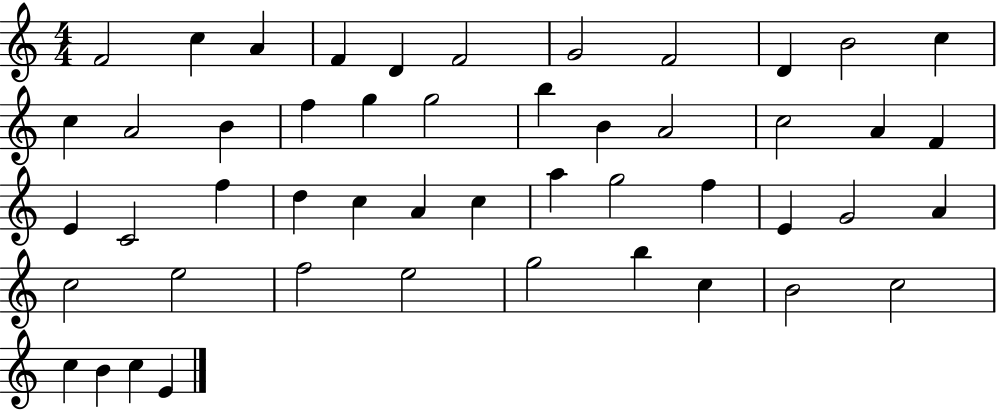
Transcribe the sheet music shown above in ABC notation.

X:1
T:
M:4/4
L:1/8
K:C
F4 c2 A2 | F2 D2 F4 | G4 F4 | D2 B4 c2 |
c2 A4 B2 | f2 g2 g4 | b2 B2 A4 | c4 A2 F2 |
E2 C4 f2 | d2 c2 A2 c2 | a2 g4 f2 | E2 G4 A2 |
c4 e4 | f4 e4 | g4 b2 c2 | B4 c4 |
c2 B2 c2 E2 |]